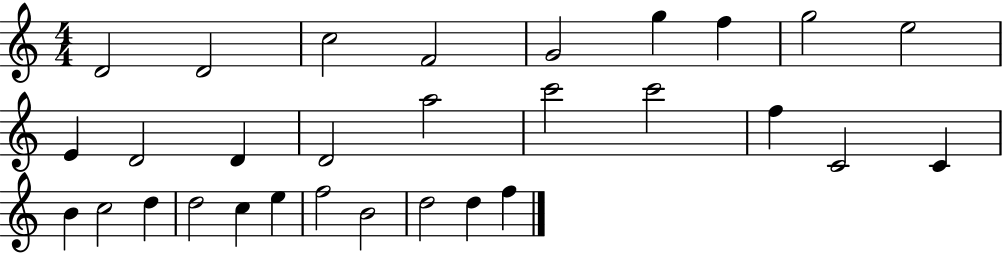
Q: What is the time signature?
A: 4/4